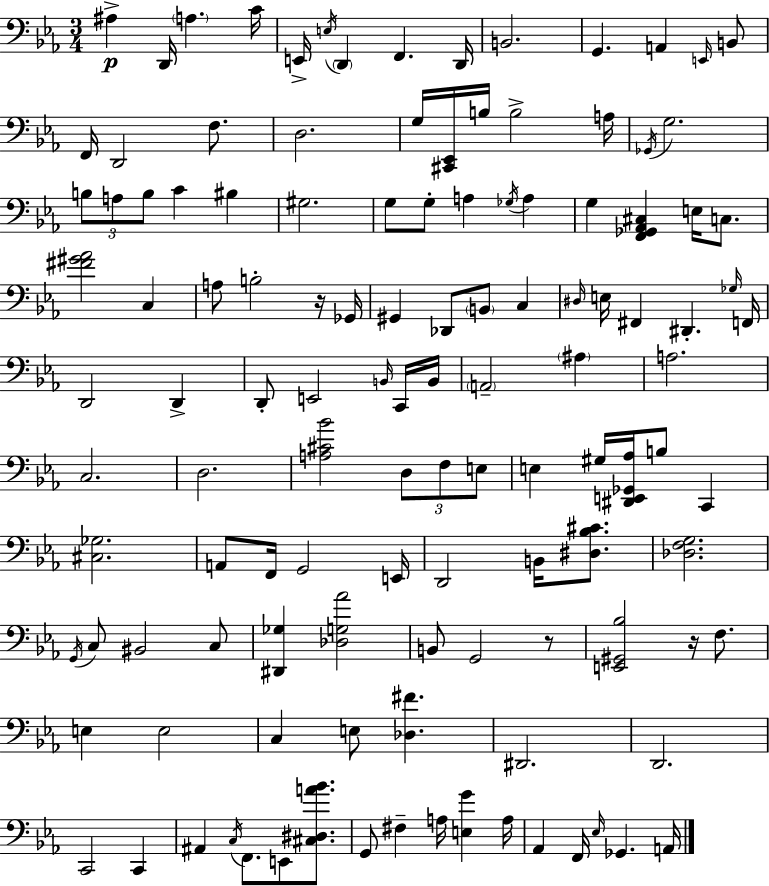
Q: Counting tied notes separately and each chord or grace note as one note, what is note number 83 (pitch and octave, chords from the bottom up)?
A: B2